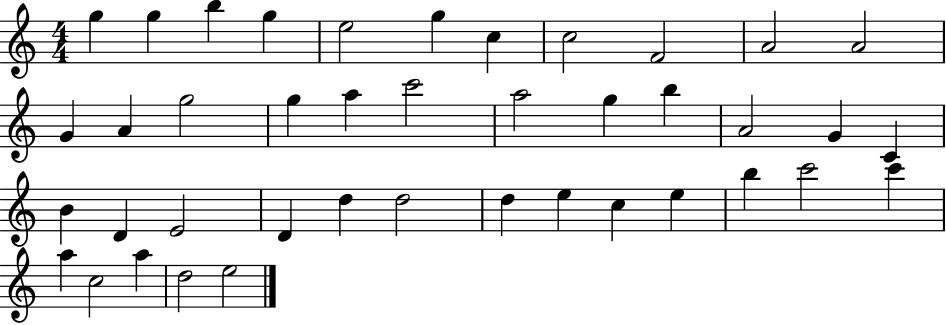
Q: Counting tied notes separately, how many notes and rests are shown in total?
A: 41